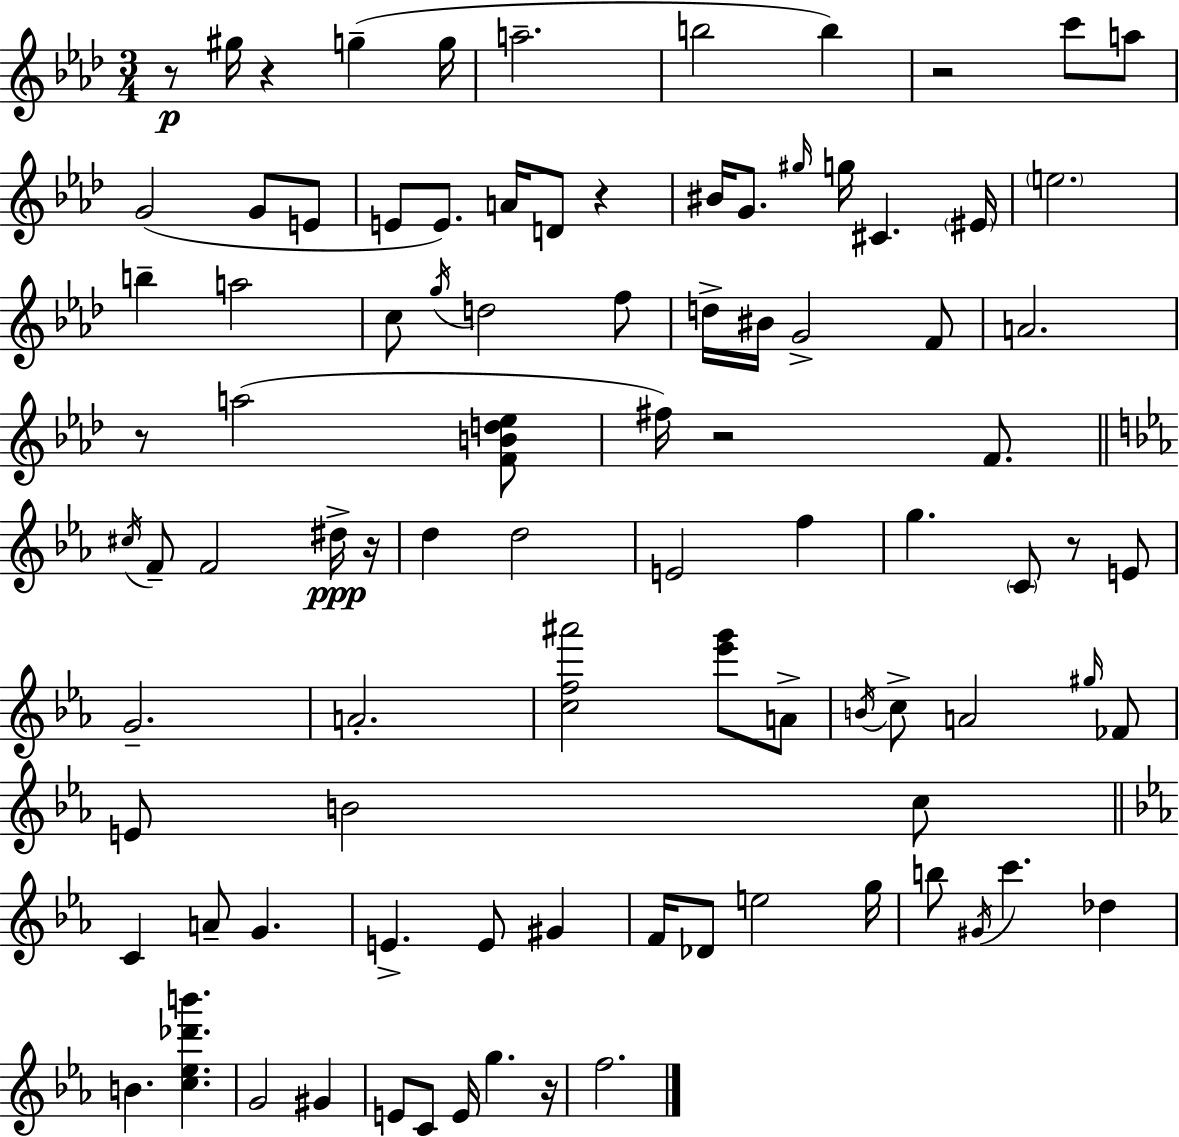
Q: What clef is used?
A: treble